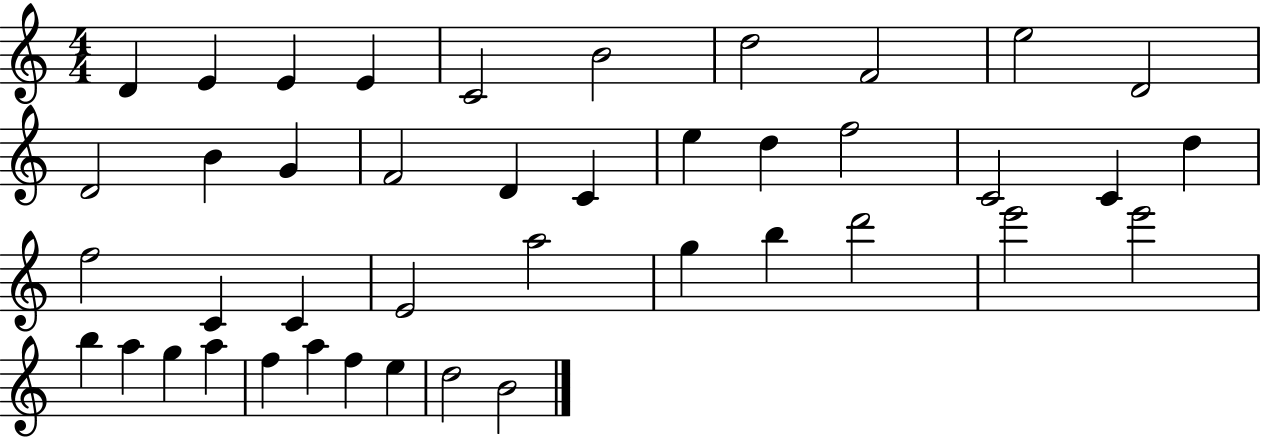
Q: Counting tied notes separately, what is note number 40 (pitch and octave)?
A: E5